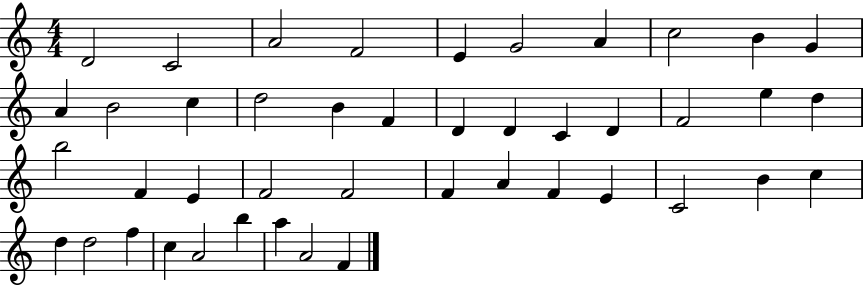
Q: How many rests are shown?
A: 0